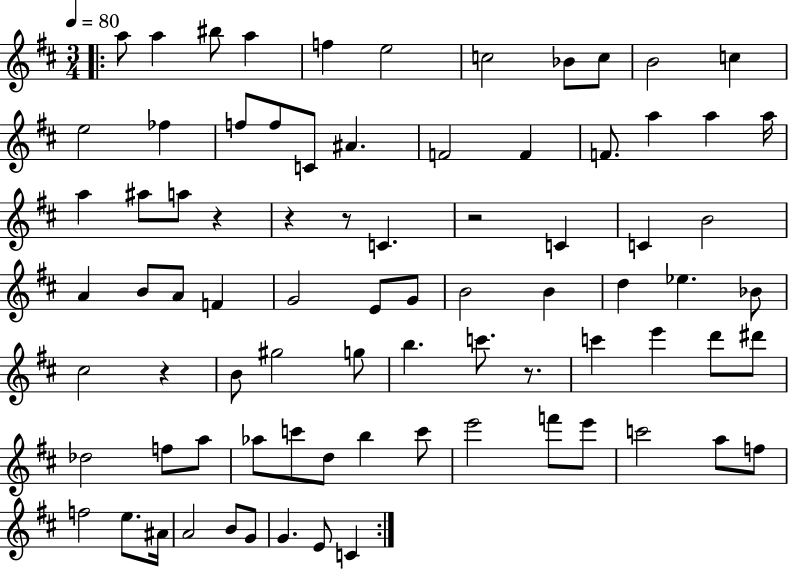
X:1
T:
M:3/4
L:1/8
Q:1/4=80
K:D
|: a a2 ^b a2 | =f2 e4 | =c4 _B =c | B4 =c2 |
e4 _f2 | =f =f =C ^A3 | =F4 =F2 | =F3/2 a2 a2 a/2 |
a2 ^a =a z2 | z2 z =C3 | z4 =C2 | =C2 B4 |
A2 B A =F2 | G4 E G | B4 B2 | d2 _e3 _B |
c4 z2 | B ^g4 =g | b3 =c'3/2 z3/2 | =c'2 e'2 d' ^d' |
_d4 =f a | _a =c' d b2 =c' | e'4 =f' e' | =c'4 a =f |
=f4 e3/2 ^A/2 | A4 B G | G3 E =C2 :|